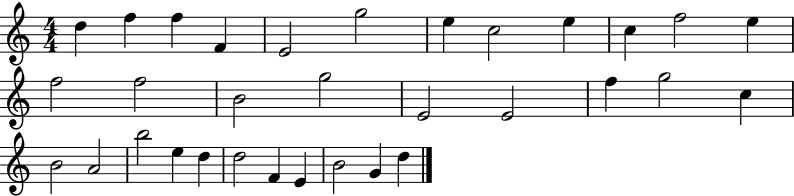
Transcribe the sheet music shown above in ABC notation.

X:1
T:
M:4/4
L:1/8
K:C
d2 f2 f2 F2 | E4 g4 | e2 c4 e2 | c2 f4 e2 |
f4 f4 | B4 g4 | E4 E4 | f2 g4 c2 |
B4 A4 | b4 e2 d2 | d4 F2 E2 | B4 G2 d2 |]